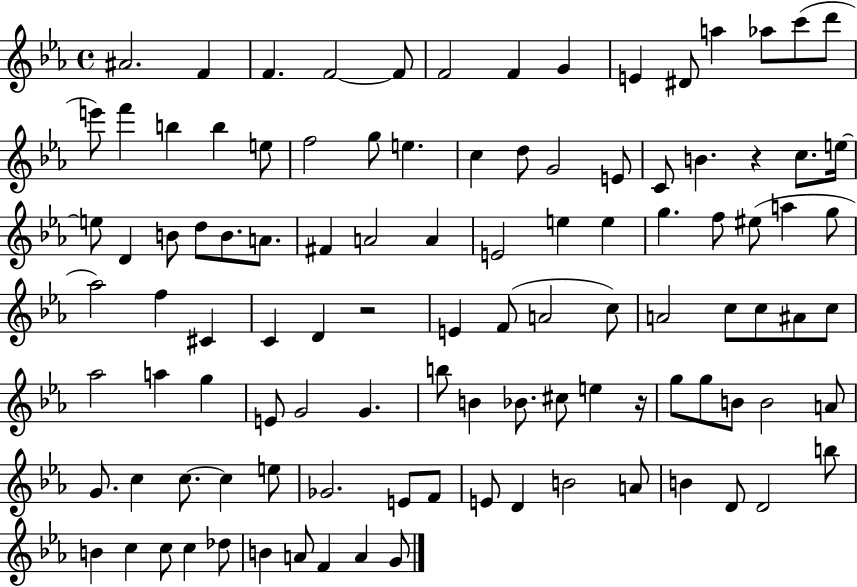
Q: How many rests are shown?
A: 3